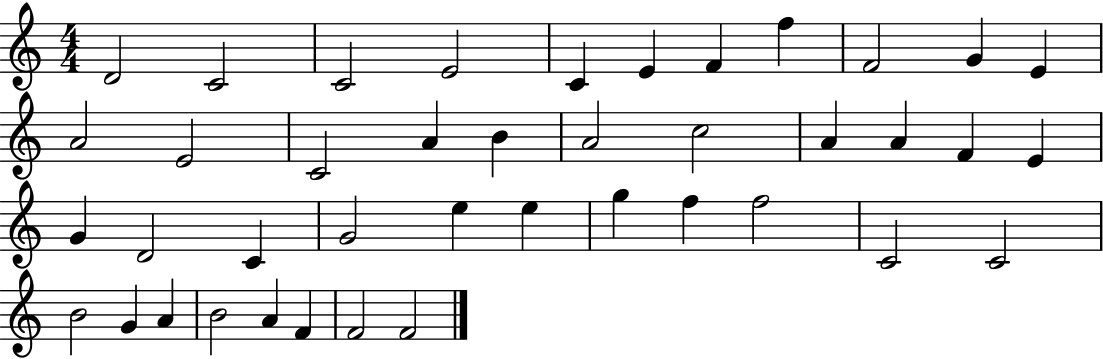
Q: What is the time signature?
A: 4/4